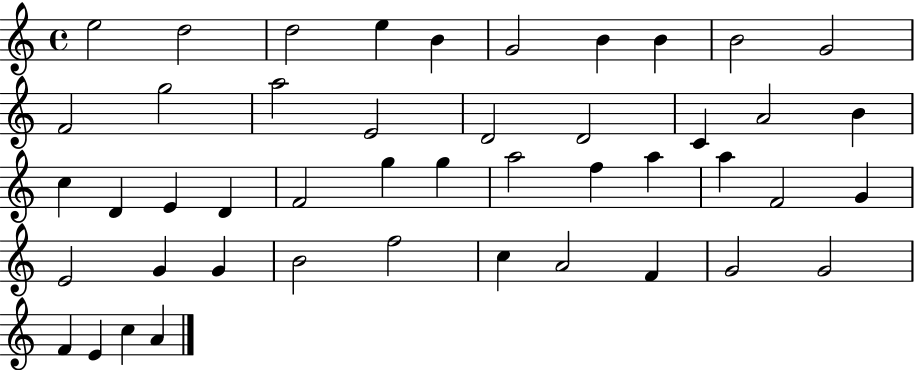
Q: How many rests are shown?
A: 0